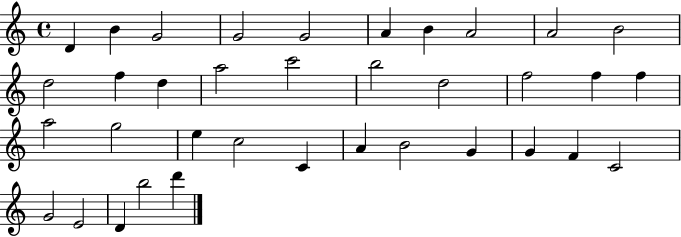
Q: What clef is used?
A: treble